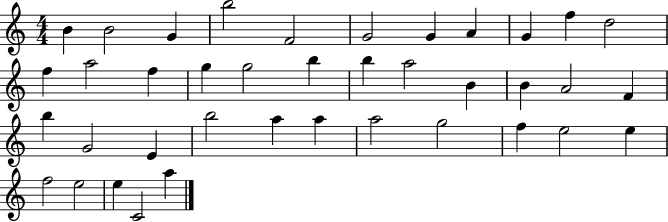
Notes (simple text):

B4/q B4/h G4/q B5/h F4/h G4/h G4/q A4/q G4/q F5/q D5/h F5/q A5/h F5/q G5/q G5/h B5/q B5/q A5/h B4/q B4/q A4/h F4/q B5/q G4/h E4/q B5/h A5/q A5/q A5/h G5/h F5/q E5/h E5/q F5/h E5/h E5/q C4/h A5/q